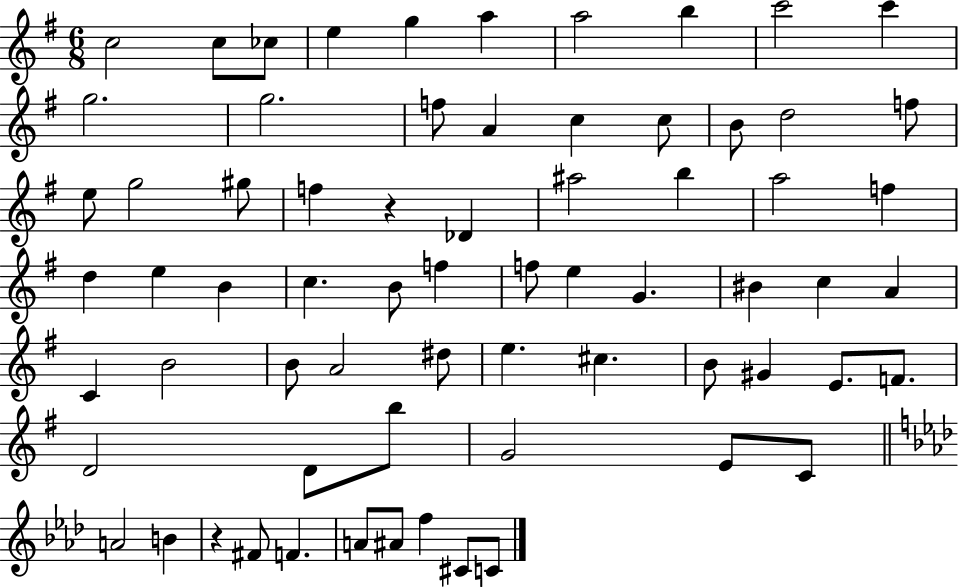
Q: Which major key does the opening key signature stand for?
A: G major